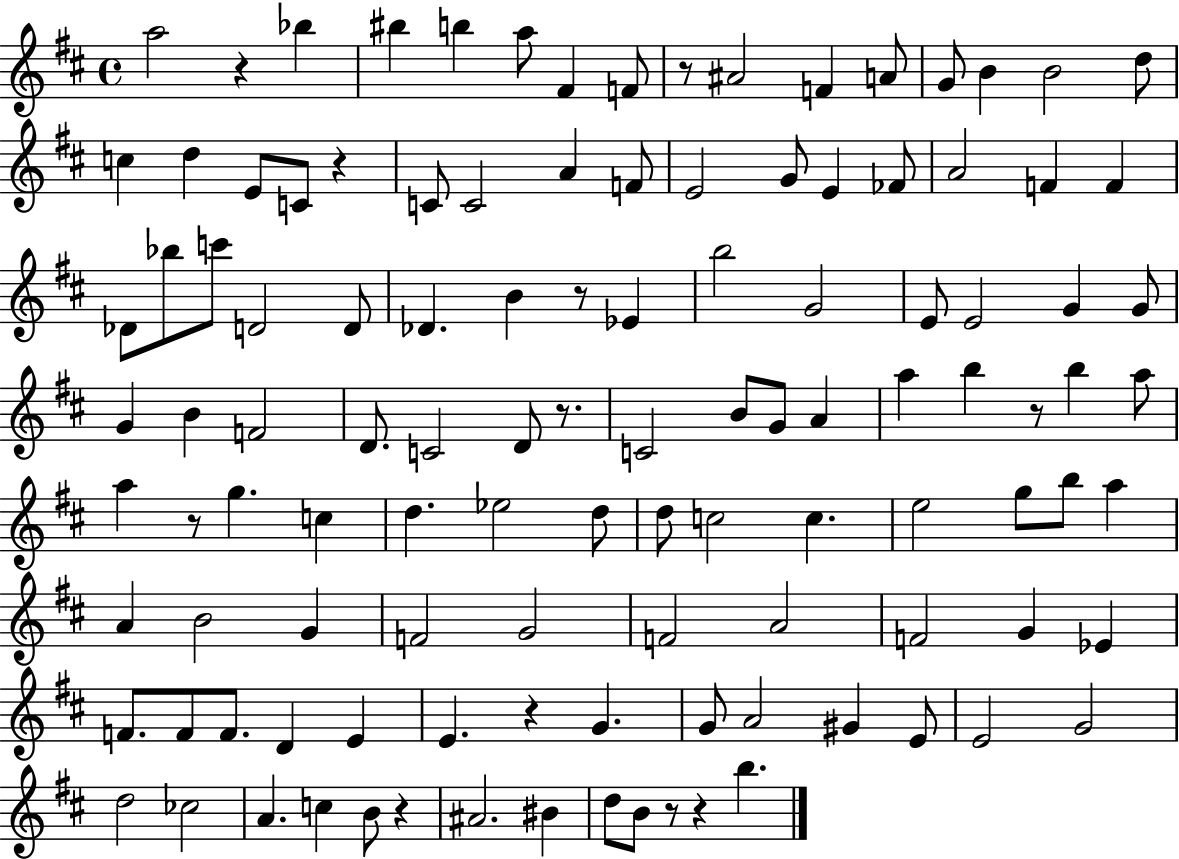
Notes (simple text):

A5/h R/q Bb5/q B#5/q B5/q A5/e F#4/q F4/e R/e A#4/h F4/q A4/e G4/e B4/q B4/h D5/e C5/q D5/q E4/e C4/e R/q C4/e C4/h A4/q F4/e E4/h G4/e E4/q Fb4/e A4/h F4/q F4/q Db4/e Bb5/e C6/e D4/h D4/e Db4/q. B4/q R/e Eb4/q B5/h G4/h E4/e E4/h G4/q G4/e G4/q B4/q F4/h D4/e. C4/h D4/e R/e. C4/h B4/e G4/e A4/q A5/q B5/q R/e B5/q A5/e A5/q R/e G5/q. C5/q D5/q. Eb5/h D5/e D5/e C5/h C5/q. E5/h G5/e B5/e A5/q A4/q B4/h G4/q F4/h G4/h F4/h A4/h F4/h G4/q Eb4/q F4/e. F4/e F4/e. D4/q E4/q E4/q. R/q G4/q. G4/e A4/h G#4/q E4/e E4/h G4/h D5/h Cb5/h A4/q. C5/q B4/e R/q A#4/h. B#4/q D5/e B4/e R/e R/q B5/q.